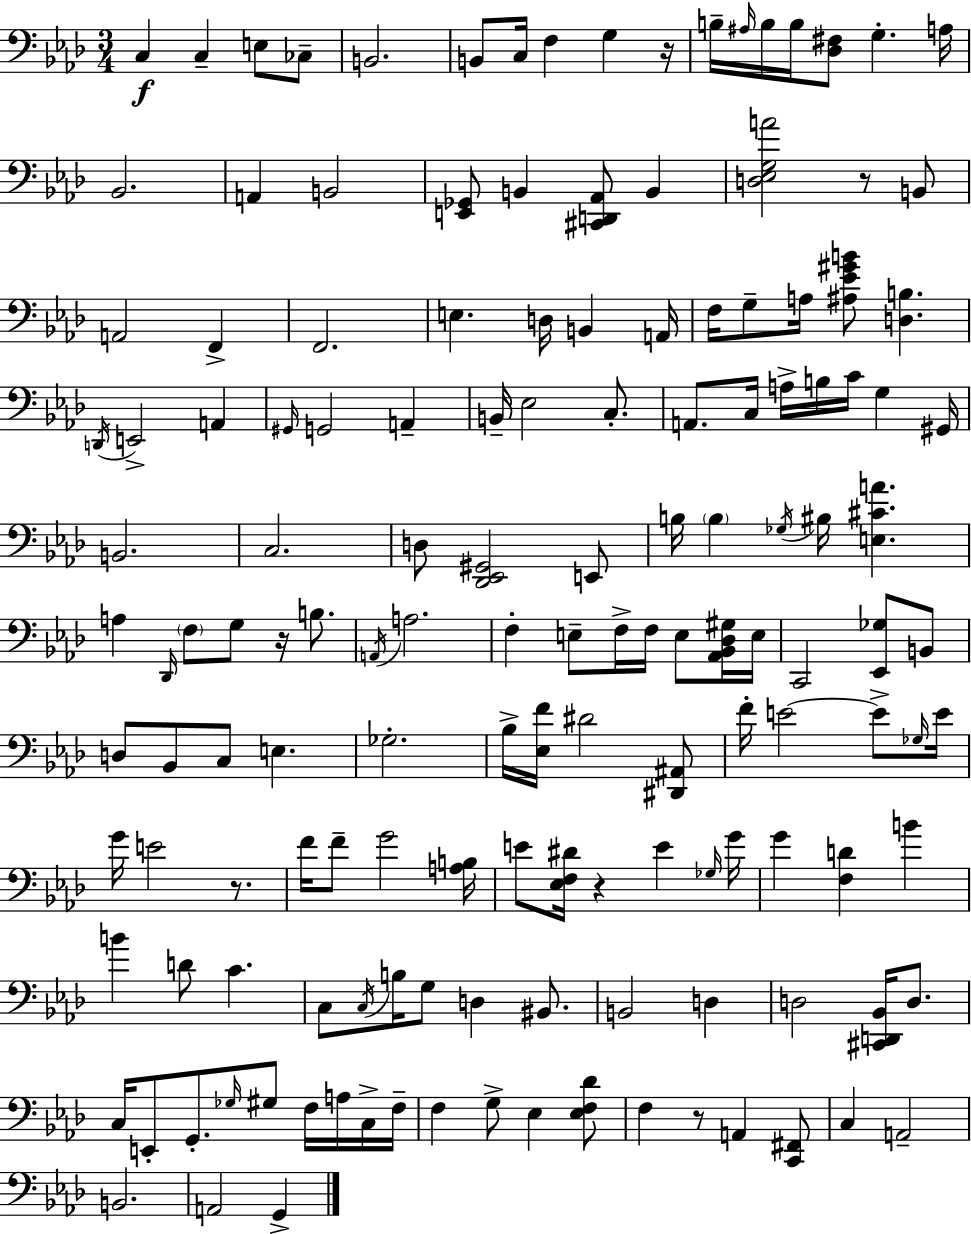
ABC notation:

X:1
T:
M:3/4
L:1/8
K:Fm clef=bass
!f!C,2 !tenuto!C,2 =E, !tenuto!_C, | =B,,6 | =B,, C,/2 F,2 G,2 z/2 | !tenuto!=B,/2 {^A,/2} =B,/2 =B,/2 [D,^F,] .G,3 =A,/2 |
B,,6 | =A,,2 =B,,4 | [=E,,_G,,] =B,,2 [^C,,=D,,A,,] =B,,2 | [=D,E,G,=A]4 z =B,, |
=A,,4 !accent!F,,2 | F,,6 | =E,3 =D,/2 =B,,2 =A,,/2 | F,/2 !tenuto!G, =A,/2 [^A,E^G=B] [=D,=B,]3 |
{/=D,,/2} !accent!=E,,4 =A,,2 | {^G,,/2} =G,,4 !tenuto!=A,,2 | !tenuto!=B,,/2 E,4 .C,3/2 | =A,,3/2 C,/2 !accent!=A,/2 =B,/2 C/2 G,2 ^G,,/2 |
=B,,6 | C,6 | =D, [_D,,E,,^G,,]4 =E,, | =B,/2 =B,2 {/_G,/2} ^B,/2 [=E,^C=A]3 |
=A,2 {D,,/2} F, G, z/2 =B,3/2 | {/=A,,/2} =A,6 | .F,2 !tenuto!=E, !accent!F,/2 F,/2 =E, [A,,B,,D,^G,]/2 =E,/2 | C,,4 [E,,_G,] =B,, |
=D, B,, C, =E,3 | ._G,6 | !accent!B,/2 [E,F]/2 ^D4 [^D,,^A,,] | .F/2 =E4- !accent!=E {_G,/2} =E/2 |
G/2 =E4 z3/2 | F/2 !tenuto!F G4 [=A,=B,]/2 | =E [_E,F,^D]/2 z2 =E2 {_G,/2} =G/2 | G2 [F,=D]2 =B2 |
=B2 =D C3 | C, {/C,/2} =B,/2 G, =D,2 ^B,,3/2 | =B,,4 =D,2 | =D,4 [^C,,=D,,B,,]/2 =D,3/2 |
C,/2 .=E,, .G,,3/2 {_G,/2} ^G, F,/2 =A,/2 !accent!C,/2 !tenuto!F,/2 | F,2 !accent!G, E,2 [E,F,D] | F,2 z =A,,2 [C,,^F,,] | C,2 !tenuto!=A,,4 |
=B,,6 | =A,,4 !accent!G,,2 |]